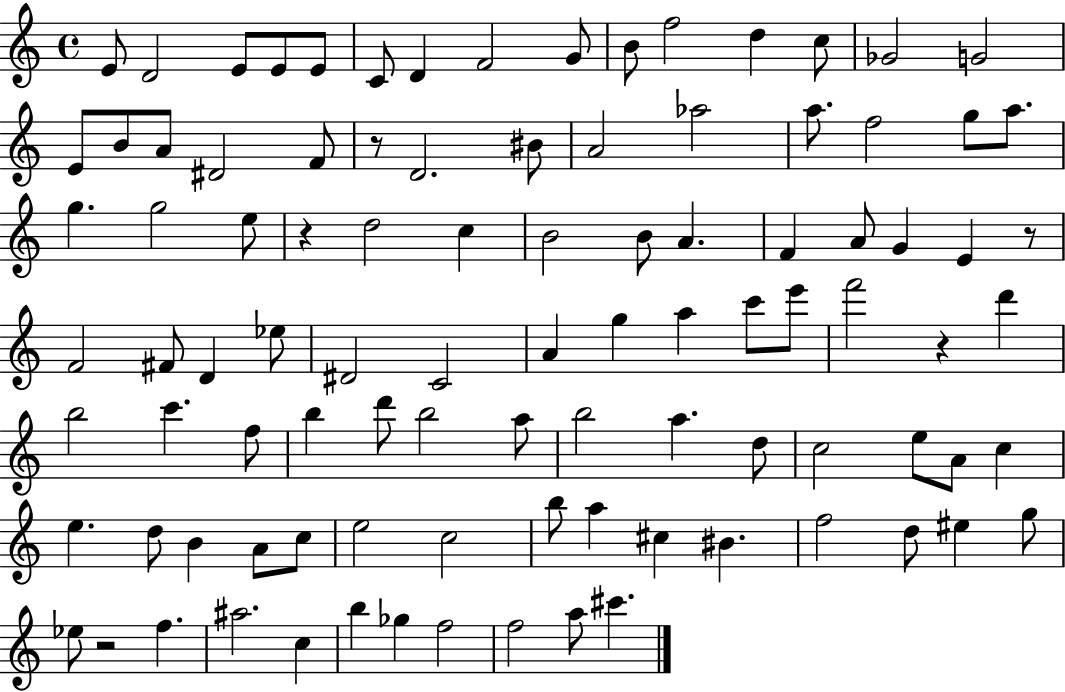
X:1
T:
M:C
L:1/8
K:C
E D4 E E E | C D2 F4 G | B f4 d2 c | _G4 =G4 |
E B A ^D4 F | z D6 ^B | A4 _a4 | a3/2 f4 g a3/2 |
g3 g4 e | z2 d4 c2 | B4 B A3 | F2 A G2 E2 z |
F4 ^F D2 _e | ^D4 C4 | A2 g2 a2 c' e' | f'4 z2 d'2 |
b4 c'3 f | b2 d' b4 a | b4 a3 d | c4 e A c2 |
e3 d B2 A c | e4 c4 | b a2 ^c2 ^B3 | f4 d ^e2 g |
_e z4 f3 | ^a6 c2 | b2 _g2 f4 | f4 a ^c'3 |]